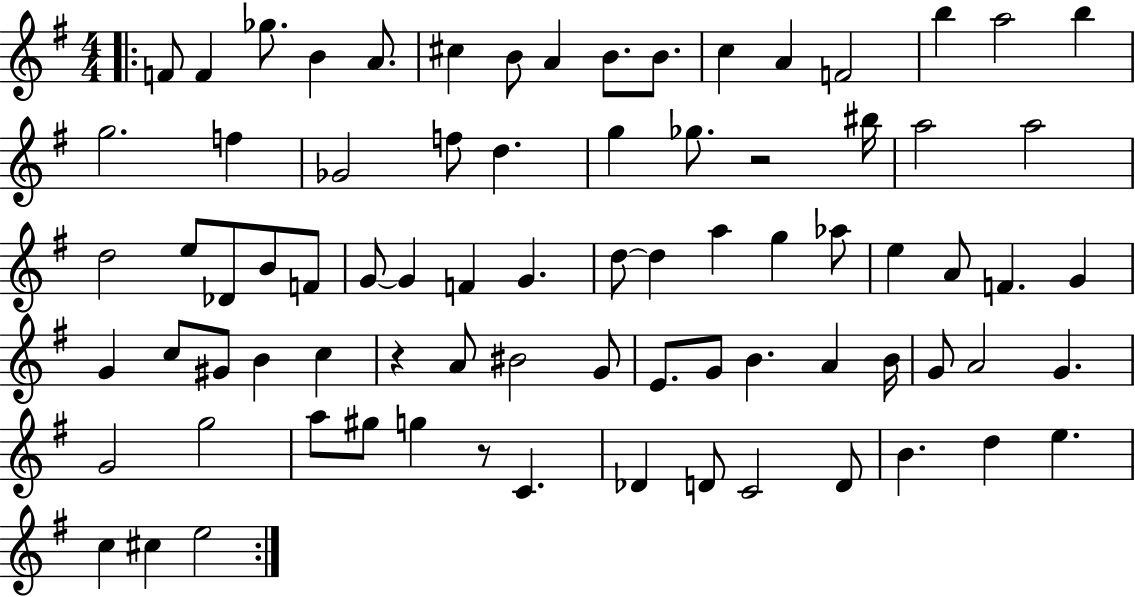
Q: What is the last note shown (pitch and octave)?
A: E5